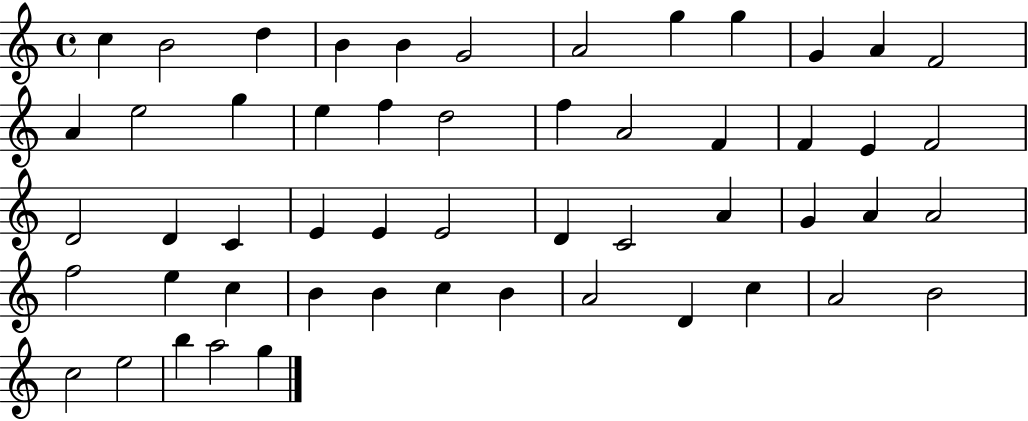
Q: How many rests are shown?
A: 0